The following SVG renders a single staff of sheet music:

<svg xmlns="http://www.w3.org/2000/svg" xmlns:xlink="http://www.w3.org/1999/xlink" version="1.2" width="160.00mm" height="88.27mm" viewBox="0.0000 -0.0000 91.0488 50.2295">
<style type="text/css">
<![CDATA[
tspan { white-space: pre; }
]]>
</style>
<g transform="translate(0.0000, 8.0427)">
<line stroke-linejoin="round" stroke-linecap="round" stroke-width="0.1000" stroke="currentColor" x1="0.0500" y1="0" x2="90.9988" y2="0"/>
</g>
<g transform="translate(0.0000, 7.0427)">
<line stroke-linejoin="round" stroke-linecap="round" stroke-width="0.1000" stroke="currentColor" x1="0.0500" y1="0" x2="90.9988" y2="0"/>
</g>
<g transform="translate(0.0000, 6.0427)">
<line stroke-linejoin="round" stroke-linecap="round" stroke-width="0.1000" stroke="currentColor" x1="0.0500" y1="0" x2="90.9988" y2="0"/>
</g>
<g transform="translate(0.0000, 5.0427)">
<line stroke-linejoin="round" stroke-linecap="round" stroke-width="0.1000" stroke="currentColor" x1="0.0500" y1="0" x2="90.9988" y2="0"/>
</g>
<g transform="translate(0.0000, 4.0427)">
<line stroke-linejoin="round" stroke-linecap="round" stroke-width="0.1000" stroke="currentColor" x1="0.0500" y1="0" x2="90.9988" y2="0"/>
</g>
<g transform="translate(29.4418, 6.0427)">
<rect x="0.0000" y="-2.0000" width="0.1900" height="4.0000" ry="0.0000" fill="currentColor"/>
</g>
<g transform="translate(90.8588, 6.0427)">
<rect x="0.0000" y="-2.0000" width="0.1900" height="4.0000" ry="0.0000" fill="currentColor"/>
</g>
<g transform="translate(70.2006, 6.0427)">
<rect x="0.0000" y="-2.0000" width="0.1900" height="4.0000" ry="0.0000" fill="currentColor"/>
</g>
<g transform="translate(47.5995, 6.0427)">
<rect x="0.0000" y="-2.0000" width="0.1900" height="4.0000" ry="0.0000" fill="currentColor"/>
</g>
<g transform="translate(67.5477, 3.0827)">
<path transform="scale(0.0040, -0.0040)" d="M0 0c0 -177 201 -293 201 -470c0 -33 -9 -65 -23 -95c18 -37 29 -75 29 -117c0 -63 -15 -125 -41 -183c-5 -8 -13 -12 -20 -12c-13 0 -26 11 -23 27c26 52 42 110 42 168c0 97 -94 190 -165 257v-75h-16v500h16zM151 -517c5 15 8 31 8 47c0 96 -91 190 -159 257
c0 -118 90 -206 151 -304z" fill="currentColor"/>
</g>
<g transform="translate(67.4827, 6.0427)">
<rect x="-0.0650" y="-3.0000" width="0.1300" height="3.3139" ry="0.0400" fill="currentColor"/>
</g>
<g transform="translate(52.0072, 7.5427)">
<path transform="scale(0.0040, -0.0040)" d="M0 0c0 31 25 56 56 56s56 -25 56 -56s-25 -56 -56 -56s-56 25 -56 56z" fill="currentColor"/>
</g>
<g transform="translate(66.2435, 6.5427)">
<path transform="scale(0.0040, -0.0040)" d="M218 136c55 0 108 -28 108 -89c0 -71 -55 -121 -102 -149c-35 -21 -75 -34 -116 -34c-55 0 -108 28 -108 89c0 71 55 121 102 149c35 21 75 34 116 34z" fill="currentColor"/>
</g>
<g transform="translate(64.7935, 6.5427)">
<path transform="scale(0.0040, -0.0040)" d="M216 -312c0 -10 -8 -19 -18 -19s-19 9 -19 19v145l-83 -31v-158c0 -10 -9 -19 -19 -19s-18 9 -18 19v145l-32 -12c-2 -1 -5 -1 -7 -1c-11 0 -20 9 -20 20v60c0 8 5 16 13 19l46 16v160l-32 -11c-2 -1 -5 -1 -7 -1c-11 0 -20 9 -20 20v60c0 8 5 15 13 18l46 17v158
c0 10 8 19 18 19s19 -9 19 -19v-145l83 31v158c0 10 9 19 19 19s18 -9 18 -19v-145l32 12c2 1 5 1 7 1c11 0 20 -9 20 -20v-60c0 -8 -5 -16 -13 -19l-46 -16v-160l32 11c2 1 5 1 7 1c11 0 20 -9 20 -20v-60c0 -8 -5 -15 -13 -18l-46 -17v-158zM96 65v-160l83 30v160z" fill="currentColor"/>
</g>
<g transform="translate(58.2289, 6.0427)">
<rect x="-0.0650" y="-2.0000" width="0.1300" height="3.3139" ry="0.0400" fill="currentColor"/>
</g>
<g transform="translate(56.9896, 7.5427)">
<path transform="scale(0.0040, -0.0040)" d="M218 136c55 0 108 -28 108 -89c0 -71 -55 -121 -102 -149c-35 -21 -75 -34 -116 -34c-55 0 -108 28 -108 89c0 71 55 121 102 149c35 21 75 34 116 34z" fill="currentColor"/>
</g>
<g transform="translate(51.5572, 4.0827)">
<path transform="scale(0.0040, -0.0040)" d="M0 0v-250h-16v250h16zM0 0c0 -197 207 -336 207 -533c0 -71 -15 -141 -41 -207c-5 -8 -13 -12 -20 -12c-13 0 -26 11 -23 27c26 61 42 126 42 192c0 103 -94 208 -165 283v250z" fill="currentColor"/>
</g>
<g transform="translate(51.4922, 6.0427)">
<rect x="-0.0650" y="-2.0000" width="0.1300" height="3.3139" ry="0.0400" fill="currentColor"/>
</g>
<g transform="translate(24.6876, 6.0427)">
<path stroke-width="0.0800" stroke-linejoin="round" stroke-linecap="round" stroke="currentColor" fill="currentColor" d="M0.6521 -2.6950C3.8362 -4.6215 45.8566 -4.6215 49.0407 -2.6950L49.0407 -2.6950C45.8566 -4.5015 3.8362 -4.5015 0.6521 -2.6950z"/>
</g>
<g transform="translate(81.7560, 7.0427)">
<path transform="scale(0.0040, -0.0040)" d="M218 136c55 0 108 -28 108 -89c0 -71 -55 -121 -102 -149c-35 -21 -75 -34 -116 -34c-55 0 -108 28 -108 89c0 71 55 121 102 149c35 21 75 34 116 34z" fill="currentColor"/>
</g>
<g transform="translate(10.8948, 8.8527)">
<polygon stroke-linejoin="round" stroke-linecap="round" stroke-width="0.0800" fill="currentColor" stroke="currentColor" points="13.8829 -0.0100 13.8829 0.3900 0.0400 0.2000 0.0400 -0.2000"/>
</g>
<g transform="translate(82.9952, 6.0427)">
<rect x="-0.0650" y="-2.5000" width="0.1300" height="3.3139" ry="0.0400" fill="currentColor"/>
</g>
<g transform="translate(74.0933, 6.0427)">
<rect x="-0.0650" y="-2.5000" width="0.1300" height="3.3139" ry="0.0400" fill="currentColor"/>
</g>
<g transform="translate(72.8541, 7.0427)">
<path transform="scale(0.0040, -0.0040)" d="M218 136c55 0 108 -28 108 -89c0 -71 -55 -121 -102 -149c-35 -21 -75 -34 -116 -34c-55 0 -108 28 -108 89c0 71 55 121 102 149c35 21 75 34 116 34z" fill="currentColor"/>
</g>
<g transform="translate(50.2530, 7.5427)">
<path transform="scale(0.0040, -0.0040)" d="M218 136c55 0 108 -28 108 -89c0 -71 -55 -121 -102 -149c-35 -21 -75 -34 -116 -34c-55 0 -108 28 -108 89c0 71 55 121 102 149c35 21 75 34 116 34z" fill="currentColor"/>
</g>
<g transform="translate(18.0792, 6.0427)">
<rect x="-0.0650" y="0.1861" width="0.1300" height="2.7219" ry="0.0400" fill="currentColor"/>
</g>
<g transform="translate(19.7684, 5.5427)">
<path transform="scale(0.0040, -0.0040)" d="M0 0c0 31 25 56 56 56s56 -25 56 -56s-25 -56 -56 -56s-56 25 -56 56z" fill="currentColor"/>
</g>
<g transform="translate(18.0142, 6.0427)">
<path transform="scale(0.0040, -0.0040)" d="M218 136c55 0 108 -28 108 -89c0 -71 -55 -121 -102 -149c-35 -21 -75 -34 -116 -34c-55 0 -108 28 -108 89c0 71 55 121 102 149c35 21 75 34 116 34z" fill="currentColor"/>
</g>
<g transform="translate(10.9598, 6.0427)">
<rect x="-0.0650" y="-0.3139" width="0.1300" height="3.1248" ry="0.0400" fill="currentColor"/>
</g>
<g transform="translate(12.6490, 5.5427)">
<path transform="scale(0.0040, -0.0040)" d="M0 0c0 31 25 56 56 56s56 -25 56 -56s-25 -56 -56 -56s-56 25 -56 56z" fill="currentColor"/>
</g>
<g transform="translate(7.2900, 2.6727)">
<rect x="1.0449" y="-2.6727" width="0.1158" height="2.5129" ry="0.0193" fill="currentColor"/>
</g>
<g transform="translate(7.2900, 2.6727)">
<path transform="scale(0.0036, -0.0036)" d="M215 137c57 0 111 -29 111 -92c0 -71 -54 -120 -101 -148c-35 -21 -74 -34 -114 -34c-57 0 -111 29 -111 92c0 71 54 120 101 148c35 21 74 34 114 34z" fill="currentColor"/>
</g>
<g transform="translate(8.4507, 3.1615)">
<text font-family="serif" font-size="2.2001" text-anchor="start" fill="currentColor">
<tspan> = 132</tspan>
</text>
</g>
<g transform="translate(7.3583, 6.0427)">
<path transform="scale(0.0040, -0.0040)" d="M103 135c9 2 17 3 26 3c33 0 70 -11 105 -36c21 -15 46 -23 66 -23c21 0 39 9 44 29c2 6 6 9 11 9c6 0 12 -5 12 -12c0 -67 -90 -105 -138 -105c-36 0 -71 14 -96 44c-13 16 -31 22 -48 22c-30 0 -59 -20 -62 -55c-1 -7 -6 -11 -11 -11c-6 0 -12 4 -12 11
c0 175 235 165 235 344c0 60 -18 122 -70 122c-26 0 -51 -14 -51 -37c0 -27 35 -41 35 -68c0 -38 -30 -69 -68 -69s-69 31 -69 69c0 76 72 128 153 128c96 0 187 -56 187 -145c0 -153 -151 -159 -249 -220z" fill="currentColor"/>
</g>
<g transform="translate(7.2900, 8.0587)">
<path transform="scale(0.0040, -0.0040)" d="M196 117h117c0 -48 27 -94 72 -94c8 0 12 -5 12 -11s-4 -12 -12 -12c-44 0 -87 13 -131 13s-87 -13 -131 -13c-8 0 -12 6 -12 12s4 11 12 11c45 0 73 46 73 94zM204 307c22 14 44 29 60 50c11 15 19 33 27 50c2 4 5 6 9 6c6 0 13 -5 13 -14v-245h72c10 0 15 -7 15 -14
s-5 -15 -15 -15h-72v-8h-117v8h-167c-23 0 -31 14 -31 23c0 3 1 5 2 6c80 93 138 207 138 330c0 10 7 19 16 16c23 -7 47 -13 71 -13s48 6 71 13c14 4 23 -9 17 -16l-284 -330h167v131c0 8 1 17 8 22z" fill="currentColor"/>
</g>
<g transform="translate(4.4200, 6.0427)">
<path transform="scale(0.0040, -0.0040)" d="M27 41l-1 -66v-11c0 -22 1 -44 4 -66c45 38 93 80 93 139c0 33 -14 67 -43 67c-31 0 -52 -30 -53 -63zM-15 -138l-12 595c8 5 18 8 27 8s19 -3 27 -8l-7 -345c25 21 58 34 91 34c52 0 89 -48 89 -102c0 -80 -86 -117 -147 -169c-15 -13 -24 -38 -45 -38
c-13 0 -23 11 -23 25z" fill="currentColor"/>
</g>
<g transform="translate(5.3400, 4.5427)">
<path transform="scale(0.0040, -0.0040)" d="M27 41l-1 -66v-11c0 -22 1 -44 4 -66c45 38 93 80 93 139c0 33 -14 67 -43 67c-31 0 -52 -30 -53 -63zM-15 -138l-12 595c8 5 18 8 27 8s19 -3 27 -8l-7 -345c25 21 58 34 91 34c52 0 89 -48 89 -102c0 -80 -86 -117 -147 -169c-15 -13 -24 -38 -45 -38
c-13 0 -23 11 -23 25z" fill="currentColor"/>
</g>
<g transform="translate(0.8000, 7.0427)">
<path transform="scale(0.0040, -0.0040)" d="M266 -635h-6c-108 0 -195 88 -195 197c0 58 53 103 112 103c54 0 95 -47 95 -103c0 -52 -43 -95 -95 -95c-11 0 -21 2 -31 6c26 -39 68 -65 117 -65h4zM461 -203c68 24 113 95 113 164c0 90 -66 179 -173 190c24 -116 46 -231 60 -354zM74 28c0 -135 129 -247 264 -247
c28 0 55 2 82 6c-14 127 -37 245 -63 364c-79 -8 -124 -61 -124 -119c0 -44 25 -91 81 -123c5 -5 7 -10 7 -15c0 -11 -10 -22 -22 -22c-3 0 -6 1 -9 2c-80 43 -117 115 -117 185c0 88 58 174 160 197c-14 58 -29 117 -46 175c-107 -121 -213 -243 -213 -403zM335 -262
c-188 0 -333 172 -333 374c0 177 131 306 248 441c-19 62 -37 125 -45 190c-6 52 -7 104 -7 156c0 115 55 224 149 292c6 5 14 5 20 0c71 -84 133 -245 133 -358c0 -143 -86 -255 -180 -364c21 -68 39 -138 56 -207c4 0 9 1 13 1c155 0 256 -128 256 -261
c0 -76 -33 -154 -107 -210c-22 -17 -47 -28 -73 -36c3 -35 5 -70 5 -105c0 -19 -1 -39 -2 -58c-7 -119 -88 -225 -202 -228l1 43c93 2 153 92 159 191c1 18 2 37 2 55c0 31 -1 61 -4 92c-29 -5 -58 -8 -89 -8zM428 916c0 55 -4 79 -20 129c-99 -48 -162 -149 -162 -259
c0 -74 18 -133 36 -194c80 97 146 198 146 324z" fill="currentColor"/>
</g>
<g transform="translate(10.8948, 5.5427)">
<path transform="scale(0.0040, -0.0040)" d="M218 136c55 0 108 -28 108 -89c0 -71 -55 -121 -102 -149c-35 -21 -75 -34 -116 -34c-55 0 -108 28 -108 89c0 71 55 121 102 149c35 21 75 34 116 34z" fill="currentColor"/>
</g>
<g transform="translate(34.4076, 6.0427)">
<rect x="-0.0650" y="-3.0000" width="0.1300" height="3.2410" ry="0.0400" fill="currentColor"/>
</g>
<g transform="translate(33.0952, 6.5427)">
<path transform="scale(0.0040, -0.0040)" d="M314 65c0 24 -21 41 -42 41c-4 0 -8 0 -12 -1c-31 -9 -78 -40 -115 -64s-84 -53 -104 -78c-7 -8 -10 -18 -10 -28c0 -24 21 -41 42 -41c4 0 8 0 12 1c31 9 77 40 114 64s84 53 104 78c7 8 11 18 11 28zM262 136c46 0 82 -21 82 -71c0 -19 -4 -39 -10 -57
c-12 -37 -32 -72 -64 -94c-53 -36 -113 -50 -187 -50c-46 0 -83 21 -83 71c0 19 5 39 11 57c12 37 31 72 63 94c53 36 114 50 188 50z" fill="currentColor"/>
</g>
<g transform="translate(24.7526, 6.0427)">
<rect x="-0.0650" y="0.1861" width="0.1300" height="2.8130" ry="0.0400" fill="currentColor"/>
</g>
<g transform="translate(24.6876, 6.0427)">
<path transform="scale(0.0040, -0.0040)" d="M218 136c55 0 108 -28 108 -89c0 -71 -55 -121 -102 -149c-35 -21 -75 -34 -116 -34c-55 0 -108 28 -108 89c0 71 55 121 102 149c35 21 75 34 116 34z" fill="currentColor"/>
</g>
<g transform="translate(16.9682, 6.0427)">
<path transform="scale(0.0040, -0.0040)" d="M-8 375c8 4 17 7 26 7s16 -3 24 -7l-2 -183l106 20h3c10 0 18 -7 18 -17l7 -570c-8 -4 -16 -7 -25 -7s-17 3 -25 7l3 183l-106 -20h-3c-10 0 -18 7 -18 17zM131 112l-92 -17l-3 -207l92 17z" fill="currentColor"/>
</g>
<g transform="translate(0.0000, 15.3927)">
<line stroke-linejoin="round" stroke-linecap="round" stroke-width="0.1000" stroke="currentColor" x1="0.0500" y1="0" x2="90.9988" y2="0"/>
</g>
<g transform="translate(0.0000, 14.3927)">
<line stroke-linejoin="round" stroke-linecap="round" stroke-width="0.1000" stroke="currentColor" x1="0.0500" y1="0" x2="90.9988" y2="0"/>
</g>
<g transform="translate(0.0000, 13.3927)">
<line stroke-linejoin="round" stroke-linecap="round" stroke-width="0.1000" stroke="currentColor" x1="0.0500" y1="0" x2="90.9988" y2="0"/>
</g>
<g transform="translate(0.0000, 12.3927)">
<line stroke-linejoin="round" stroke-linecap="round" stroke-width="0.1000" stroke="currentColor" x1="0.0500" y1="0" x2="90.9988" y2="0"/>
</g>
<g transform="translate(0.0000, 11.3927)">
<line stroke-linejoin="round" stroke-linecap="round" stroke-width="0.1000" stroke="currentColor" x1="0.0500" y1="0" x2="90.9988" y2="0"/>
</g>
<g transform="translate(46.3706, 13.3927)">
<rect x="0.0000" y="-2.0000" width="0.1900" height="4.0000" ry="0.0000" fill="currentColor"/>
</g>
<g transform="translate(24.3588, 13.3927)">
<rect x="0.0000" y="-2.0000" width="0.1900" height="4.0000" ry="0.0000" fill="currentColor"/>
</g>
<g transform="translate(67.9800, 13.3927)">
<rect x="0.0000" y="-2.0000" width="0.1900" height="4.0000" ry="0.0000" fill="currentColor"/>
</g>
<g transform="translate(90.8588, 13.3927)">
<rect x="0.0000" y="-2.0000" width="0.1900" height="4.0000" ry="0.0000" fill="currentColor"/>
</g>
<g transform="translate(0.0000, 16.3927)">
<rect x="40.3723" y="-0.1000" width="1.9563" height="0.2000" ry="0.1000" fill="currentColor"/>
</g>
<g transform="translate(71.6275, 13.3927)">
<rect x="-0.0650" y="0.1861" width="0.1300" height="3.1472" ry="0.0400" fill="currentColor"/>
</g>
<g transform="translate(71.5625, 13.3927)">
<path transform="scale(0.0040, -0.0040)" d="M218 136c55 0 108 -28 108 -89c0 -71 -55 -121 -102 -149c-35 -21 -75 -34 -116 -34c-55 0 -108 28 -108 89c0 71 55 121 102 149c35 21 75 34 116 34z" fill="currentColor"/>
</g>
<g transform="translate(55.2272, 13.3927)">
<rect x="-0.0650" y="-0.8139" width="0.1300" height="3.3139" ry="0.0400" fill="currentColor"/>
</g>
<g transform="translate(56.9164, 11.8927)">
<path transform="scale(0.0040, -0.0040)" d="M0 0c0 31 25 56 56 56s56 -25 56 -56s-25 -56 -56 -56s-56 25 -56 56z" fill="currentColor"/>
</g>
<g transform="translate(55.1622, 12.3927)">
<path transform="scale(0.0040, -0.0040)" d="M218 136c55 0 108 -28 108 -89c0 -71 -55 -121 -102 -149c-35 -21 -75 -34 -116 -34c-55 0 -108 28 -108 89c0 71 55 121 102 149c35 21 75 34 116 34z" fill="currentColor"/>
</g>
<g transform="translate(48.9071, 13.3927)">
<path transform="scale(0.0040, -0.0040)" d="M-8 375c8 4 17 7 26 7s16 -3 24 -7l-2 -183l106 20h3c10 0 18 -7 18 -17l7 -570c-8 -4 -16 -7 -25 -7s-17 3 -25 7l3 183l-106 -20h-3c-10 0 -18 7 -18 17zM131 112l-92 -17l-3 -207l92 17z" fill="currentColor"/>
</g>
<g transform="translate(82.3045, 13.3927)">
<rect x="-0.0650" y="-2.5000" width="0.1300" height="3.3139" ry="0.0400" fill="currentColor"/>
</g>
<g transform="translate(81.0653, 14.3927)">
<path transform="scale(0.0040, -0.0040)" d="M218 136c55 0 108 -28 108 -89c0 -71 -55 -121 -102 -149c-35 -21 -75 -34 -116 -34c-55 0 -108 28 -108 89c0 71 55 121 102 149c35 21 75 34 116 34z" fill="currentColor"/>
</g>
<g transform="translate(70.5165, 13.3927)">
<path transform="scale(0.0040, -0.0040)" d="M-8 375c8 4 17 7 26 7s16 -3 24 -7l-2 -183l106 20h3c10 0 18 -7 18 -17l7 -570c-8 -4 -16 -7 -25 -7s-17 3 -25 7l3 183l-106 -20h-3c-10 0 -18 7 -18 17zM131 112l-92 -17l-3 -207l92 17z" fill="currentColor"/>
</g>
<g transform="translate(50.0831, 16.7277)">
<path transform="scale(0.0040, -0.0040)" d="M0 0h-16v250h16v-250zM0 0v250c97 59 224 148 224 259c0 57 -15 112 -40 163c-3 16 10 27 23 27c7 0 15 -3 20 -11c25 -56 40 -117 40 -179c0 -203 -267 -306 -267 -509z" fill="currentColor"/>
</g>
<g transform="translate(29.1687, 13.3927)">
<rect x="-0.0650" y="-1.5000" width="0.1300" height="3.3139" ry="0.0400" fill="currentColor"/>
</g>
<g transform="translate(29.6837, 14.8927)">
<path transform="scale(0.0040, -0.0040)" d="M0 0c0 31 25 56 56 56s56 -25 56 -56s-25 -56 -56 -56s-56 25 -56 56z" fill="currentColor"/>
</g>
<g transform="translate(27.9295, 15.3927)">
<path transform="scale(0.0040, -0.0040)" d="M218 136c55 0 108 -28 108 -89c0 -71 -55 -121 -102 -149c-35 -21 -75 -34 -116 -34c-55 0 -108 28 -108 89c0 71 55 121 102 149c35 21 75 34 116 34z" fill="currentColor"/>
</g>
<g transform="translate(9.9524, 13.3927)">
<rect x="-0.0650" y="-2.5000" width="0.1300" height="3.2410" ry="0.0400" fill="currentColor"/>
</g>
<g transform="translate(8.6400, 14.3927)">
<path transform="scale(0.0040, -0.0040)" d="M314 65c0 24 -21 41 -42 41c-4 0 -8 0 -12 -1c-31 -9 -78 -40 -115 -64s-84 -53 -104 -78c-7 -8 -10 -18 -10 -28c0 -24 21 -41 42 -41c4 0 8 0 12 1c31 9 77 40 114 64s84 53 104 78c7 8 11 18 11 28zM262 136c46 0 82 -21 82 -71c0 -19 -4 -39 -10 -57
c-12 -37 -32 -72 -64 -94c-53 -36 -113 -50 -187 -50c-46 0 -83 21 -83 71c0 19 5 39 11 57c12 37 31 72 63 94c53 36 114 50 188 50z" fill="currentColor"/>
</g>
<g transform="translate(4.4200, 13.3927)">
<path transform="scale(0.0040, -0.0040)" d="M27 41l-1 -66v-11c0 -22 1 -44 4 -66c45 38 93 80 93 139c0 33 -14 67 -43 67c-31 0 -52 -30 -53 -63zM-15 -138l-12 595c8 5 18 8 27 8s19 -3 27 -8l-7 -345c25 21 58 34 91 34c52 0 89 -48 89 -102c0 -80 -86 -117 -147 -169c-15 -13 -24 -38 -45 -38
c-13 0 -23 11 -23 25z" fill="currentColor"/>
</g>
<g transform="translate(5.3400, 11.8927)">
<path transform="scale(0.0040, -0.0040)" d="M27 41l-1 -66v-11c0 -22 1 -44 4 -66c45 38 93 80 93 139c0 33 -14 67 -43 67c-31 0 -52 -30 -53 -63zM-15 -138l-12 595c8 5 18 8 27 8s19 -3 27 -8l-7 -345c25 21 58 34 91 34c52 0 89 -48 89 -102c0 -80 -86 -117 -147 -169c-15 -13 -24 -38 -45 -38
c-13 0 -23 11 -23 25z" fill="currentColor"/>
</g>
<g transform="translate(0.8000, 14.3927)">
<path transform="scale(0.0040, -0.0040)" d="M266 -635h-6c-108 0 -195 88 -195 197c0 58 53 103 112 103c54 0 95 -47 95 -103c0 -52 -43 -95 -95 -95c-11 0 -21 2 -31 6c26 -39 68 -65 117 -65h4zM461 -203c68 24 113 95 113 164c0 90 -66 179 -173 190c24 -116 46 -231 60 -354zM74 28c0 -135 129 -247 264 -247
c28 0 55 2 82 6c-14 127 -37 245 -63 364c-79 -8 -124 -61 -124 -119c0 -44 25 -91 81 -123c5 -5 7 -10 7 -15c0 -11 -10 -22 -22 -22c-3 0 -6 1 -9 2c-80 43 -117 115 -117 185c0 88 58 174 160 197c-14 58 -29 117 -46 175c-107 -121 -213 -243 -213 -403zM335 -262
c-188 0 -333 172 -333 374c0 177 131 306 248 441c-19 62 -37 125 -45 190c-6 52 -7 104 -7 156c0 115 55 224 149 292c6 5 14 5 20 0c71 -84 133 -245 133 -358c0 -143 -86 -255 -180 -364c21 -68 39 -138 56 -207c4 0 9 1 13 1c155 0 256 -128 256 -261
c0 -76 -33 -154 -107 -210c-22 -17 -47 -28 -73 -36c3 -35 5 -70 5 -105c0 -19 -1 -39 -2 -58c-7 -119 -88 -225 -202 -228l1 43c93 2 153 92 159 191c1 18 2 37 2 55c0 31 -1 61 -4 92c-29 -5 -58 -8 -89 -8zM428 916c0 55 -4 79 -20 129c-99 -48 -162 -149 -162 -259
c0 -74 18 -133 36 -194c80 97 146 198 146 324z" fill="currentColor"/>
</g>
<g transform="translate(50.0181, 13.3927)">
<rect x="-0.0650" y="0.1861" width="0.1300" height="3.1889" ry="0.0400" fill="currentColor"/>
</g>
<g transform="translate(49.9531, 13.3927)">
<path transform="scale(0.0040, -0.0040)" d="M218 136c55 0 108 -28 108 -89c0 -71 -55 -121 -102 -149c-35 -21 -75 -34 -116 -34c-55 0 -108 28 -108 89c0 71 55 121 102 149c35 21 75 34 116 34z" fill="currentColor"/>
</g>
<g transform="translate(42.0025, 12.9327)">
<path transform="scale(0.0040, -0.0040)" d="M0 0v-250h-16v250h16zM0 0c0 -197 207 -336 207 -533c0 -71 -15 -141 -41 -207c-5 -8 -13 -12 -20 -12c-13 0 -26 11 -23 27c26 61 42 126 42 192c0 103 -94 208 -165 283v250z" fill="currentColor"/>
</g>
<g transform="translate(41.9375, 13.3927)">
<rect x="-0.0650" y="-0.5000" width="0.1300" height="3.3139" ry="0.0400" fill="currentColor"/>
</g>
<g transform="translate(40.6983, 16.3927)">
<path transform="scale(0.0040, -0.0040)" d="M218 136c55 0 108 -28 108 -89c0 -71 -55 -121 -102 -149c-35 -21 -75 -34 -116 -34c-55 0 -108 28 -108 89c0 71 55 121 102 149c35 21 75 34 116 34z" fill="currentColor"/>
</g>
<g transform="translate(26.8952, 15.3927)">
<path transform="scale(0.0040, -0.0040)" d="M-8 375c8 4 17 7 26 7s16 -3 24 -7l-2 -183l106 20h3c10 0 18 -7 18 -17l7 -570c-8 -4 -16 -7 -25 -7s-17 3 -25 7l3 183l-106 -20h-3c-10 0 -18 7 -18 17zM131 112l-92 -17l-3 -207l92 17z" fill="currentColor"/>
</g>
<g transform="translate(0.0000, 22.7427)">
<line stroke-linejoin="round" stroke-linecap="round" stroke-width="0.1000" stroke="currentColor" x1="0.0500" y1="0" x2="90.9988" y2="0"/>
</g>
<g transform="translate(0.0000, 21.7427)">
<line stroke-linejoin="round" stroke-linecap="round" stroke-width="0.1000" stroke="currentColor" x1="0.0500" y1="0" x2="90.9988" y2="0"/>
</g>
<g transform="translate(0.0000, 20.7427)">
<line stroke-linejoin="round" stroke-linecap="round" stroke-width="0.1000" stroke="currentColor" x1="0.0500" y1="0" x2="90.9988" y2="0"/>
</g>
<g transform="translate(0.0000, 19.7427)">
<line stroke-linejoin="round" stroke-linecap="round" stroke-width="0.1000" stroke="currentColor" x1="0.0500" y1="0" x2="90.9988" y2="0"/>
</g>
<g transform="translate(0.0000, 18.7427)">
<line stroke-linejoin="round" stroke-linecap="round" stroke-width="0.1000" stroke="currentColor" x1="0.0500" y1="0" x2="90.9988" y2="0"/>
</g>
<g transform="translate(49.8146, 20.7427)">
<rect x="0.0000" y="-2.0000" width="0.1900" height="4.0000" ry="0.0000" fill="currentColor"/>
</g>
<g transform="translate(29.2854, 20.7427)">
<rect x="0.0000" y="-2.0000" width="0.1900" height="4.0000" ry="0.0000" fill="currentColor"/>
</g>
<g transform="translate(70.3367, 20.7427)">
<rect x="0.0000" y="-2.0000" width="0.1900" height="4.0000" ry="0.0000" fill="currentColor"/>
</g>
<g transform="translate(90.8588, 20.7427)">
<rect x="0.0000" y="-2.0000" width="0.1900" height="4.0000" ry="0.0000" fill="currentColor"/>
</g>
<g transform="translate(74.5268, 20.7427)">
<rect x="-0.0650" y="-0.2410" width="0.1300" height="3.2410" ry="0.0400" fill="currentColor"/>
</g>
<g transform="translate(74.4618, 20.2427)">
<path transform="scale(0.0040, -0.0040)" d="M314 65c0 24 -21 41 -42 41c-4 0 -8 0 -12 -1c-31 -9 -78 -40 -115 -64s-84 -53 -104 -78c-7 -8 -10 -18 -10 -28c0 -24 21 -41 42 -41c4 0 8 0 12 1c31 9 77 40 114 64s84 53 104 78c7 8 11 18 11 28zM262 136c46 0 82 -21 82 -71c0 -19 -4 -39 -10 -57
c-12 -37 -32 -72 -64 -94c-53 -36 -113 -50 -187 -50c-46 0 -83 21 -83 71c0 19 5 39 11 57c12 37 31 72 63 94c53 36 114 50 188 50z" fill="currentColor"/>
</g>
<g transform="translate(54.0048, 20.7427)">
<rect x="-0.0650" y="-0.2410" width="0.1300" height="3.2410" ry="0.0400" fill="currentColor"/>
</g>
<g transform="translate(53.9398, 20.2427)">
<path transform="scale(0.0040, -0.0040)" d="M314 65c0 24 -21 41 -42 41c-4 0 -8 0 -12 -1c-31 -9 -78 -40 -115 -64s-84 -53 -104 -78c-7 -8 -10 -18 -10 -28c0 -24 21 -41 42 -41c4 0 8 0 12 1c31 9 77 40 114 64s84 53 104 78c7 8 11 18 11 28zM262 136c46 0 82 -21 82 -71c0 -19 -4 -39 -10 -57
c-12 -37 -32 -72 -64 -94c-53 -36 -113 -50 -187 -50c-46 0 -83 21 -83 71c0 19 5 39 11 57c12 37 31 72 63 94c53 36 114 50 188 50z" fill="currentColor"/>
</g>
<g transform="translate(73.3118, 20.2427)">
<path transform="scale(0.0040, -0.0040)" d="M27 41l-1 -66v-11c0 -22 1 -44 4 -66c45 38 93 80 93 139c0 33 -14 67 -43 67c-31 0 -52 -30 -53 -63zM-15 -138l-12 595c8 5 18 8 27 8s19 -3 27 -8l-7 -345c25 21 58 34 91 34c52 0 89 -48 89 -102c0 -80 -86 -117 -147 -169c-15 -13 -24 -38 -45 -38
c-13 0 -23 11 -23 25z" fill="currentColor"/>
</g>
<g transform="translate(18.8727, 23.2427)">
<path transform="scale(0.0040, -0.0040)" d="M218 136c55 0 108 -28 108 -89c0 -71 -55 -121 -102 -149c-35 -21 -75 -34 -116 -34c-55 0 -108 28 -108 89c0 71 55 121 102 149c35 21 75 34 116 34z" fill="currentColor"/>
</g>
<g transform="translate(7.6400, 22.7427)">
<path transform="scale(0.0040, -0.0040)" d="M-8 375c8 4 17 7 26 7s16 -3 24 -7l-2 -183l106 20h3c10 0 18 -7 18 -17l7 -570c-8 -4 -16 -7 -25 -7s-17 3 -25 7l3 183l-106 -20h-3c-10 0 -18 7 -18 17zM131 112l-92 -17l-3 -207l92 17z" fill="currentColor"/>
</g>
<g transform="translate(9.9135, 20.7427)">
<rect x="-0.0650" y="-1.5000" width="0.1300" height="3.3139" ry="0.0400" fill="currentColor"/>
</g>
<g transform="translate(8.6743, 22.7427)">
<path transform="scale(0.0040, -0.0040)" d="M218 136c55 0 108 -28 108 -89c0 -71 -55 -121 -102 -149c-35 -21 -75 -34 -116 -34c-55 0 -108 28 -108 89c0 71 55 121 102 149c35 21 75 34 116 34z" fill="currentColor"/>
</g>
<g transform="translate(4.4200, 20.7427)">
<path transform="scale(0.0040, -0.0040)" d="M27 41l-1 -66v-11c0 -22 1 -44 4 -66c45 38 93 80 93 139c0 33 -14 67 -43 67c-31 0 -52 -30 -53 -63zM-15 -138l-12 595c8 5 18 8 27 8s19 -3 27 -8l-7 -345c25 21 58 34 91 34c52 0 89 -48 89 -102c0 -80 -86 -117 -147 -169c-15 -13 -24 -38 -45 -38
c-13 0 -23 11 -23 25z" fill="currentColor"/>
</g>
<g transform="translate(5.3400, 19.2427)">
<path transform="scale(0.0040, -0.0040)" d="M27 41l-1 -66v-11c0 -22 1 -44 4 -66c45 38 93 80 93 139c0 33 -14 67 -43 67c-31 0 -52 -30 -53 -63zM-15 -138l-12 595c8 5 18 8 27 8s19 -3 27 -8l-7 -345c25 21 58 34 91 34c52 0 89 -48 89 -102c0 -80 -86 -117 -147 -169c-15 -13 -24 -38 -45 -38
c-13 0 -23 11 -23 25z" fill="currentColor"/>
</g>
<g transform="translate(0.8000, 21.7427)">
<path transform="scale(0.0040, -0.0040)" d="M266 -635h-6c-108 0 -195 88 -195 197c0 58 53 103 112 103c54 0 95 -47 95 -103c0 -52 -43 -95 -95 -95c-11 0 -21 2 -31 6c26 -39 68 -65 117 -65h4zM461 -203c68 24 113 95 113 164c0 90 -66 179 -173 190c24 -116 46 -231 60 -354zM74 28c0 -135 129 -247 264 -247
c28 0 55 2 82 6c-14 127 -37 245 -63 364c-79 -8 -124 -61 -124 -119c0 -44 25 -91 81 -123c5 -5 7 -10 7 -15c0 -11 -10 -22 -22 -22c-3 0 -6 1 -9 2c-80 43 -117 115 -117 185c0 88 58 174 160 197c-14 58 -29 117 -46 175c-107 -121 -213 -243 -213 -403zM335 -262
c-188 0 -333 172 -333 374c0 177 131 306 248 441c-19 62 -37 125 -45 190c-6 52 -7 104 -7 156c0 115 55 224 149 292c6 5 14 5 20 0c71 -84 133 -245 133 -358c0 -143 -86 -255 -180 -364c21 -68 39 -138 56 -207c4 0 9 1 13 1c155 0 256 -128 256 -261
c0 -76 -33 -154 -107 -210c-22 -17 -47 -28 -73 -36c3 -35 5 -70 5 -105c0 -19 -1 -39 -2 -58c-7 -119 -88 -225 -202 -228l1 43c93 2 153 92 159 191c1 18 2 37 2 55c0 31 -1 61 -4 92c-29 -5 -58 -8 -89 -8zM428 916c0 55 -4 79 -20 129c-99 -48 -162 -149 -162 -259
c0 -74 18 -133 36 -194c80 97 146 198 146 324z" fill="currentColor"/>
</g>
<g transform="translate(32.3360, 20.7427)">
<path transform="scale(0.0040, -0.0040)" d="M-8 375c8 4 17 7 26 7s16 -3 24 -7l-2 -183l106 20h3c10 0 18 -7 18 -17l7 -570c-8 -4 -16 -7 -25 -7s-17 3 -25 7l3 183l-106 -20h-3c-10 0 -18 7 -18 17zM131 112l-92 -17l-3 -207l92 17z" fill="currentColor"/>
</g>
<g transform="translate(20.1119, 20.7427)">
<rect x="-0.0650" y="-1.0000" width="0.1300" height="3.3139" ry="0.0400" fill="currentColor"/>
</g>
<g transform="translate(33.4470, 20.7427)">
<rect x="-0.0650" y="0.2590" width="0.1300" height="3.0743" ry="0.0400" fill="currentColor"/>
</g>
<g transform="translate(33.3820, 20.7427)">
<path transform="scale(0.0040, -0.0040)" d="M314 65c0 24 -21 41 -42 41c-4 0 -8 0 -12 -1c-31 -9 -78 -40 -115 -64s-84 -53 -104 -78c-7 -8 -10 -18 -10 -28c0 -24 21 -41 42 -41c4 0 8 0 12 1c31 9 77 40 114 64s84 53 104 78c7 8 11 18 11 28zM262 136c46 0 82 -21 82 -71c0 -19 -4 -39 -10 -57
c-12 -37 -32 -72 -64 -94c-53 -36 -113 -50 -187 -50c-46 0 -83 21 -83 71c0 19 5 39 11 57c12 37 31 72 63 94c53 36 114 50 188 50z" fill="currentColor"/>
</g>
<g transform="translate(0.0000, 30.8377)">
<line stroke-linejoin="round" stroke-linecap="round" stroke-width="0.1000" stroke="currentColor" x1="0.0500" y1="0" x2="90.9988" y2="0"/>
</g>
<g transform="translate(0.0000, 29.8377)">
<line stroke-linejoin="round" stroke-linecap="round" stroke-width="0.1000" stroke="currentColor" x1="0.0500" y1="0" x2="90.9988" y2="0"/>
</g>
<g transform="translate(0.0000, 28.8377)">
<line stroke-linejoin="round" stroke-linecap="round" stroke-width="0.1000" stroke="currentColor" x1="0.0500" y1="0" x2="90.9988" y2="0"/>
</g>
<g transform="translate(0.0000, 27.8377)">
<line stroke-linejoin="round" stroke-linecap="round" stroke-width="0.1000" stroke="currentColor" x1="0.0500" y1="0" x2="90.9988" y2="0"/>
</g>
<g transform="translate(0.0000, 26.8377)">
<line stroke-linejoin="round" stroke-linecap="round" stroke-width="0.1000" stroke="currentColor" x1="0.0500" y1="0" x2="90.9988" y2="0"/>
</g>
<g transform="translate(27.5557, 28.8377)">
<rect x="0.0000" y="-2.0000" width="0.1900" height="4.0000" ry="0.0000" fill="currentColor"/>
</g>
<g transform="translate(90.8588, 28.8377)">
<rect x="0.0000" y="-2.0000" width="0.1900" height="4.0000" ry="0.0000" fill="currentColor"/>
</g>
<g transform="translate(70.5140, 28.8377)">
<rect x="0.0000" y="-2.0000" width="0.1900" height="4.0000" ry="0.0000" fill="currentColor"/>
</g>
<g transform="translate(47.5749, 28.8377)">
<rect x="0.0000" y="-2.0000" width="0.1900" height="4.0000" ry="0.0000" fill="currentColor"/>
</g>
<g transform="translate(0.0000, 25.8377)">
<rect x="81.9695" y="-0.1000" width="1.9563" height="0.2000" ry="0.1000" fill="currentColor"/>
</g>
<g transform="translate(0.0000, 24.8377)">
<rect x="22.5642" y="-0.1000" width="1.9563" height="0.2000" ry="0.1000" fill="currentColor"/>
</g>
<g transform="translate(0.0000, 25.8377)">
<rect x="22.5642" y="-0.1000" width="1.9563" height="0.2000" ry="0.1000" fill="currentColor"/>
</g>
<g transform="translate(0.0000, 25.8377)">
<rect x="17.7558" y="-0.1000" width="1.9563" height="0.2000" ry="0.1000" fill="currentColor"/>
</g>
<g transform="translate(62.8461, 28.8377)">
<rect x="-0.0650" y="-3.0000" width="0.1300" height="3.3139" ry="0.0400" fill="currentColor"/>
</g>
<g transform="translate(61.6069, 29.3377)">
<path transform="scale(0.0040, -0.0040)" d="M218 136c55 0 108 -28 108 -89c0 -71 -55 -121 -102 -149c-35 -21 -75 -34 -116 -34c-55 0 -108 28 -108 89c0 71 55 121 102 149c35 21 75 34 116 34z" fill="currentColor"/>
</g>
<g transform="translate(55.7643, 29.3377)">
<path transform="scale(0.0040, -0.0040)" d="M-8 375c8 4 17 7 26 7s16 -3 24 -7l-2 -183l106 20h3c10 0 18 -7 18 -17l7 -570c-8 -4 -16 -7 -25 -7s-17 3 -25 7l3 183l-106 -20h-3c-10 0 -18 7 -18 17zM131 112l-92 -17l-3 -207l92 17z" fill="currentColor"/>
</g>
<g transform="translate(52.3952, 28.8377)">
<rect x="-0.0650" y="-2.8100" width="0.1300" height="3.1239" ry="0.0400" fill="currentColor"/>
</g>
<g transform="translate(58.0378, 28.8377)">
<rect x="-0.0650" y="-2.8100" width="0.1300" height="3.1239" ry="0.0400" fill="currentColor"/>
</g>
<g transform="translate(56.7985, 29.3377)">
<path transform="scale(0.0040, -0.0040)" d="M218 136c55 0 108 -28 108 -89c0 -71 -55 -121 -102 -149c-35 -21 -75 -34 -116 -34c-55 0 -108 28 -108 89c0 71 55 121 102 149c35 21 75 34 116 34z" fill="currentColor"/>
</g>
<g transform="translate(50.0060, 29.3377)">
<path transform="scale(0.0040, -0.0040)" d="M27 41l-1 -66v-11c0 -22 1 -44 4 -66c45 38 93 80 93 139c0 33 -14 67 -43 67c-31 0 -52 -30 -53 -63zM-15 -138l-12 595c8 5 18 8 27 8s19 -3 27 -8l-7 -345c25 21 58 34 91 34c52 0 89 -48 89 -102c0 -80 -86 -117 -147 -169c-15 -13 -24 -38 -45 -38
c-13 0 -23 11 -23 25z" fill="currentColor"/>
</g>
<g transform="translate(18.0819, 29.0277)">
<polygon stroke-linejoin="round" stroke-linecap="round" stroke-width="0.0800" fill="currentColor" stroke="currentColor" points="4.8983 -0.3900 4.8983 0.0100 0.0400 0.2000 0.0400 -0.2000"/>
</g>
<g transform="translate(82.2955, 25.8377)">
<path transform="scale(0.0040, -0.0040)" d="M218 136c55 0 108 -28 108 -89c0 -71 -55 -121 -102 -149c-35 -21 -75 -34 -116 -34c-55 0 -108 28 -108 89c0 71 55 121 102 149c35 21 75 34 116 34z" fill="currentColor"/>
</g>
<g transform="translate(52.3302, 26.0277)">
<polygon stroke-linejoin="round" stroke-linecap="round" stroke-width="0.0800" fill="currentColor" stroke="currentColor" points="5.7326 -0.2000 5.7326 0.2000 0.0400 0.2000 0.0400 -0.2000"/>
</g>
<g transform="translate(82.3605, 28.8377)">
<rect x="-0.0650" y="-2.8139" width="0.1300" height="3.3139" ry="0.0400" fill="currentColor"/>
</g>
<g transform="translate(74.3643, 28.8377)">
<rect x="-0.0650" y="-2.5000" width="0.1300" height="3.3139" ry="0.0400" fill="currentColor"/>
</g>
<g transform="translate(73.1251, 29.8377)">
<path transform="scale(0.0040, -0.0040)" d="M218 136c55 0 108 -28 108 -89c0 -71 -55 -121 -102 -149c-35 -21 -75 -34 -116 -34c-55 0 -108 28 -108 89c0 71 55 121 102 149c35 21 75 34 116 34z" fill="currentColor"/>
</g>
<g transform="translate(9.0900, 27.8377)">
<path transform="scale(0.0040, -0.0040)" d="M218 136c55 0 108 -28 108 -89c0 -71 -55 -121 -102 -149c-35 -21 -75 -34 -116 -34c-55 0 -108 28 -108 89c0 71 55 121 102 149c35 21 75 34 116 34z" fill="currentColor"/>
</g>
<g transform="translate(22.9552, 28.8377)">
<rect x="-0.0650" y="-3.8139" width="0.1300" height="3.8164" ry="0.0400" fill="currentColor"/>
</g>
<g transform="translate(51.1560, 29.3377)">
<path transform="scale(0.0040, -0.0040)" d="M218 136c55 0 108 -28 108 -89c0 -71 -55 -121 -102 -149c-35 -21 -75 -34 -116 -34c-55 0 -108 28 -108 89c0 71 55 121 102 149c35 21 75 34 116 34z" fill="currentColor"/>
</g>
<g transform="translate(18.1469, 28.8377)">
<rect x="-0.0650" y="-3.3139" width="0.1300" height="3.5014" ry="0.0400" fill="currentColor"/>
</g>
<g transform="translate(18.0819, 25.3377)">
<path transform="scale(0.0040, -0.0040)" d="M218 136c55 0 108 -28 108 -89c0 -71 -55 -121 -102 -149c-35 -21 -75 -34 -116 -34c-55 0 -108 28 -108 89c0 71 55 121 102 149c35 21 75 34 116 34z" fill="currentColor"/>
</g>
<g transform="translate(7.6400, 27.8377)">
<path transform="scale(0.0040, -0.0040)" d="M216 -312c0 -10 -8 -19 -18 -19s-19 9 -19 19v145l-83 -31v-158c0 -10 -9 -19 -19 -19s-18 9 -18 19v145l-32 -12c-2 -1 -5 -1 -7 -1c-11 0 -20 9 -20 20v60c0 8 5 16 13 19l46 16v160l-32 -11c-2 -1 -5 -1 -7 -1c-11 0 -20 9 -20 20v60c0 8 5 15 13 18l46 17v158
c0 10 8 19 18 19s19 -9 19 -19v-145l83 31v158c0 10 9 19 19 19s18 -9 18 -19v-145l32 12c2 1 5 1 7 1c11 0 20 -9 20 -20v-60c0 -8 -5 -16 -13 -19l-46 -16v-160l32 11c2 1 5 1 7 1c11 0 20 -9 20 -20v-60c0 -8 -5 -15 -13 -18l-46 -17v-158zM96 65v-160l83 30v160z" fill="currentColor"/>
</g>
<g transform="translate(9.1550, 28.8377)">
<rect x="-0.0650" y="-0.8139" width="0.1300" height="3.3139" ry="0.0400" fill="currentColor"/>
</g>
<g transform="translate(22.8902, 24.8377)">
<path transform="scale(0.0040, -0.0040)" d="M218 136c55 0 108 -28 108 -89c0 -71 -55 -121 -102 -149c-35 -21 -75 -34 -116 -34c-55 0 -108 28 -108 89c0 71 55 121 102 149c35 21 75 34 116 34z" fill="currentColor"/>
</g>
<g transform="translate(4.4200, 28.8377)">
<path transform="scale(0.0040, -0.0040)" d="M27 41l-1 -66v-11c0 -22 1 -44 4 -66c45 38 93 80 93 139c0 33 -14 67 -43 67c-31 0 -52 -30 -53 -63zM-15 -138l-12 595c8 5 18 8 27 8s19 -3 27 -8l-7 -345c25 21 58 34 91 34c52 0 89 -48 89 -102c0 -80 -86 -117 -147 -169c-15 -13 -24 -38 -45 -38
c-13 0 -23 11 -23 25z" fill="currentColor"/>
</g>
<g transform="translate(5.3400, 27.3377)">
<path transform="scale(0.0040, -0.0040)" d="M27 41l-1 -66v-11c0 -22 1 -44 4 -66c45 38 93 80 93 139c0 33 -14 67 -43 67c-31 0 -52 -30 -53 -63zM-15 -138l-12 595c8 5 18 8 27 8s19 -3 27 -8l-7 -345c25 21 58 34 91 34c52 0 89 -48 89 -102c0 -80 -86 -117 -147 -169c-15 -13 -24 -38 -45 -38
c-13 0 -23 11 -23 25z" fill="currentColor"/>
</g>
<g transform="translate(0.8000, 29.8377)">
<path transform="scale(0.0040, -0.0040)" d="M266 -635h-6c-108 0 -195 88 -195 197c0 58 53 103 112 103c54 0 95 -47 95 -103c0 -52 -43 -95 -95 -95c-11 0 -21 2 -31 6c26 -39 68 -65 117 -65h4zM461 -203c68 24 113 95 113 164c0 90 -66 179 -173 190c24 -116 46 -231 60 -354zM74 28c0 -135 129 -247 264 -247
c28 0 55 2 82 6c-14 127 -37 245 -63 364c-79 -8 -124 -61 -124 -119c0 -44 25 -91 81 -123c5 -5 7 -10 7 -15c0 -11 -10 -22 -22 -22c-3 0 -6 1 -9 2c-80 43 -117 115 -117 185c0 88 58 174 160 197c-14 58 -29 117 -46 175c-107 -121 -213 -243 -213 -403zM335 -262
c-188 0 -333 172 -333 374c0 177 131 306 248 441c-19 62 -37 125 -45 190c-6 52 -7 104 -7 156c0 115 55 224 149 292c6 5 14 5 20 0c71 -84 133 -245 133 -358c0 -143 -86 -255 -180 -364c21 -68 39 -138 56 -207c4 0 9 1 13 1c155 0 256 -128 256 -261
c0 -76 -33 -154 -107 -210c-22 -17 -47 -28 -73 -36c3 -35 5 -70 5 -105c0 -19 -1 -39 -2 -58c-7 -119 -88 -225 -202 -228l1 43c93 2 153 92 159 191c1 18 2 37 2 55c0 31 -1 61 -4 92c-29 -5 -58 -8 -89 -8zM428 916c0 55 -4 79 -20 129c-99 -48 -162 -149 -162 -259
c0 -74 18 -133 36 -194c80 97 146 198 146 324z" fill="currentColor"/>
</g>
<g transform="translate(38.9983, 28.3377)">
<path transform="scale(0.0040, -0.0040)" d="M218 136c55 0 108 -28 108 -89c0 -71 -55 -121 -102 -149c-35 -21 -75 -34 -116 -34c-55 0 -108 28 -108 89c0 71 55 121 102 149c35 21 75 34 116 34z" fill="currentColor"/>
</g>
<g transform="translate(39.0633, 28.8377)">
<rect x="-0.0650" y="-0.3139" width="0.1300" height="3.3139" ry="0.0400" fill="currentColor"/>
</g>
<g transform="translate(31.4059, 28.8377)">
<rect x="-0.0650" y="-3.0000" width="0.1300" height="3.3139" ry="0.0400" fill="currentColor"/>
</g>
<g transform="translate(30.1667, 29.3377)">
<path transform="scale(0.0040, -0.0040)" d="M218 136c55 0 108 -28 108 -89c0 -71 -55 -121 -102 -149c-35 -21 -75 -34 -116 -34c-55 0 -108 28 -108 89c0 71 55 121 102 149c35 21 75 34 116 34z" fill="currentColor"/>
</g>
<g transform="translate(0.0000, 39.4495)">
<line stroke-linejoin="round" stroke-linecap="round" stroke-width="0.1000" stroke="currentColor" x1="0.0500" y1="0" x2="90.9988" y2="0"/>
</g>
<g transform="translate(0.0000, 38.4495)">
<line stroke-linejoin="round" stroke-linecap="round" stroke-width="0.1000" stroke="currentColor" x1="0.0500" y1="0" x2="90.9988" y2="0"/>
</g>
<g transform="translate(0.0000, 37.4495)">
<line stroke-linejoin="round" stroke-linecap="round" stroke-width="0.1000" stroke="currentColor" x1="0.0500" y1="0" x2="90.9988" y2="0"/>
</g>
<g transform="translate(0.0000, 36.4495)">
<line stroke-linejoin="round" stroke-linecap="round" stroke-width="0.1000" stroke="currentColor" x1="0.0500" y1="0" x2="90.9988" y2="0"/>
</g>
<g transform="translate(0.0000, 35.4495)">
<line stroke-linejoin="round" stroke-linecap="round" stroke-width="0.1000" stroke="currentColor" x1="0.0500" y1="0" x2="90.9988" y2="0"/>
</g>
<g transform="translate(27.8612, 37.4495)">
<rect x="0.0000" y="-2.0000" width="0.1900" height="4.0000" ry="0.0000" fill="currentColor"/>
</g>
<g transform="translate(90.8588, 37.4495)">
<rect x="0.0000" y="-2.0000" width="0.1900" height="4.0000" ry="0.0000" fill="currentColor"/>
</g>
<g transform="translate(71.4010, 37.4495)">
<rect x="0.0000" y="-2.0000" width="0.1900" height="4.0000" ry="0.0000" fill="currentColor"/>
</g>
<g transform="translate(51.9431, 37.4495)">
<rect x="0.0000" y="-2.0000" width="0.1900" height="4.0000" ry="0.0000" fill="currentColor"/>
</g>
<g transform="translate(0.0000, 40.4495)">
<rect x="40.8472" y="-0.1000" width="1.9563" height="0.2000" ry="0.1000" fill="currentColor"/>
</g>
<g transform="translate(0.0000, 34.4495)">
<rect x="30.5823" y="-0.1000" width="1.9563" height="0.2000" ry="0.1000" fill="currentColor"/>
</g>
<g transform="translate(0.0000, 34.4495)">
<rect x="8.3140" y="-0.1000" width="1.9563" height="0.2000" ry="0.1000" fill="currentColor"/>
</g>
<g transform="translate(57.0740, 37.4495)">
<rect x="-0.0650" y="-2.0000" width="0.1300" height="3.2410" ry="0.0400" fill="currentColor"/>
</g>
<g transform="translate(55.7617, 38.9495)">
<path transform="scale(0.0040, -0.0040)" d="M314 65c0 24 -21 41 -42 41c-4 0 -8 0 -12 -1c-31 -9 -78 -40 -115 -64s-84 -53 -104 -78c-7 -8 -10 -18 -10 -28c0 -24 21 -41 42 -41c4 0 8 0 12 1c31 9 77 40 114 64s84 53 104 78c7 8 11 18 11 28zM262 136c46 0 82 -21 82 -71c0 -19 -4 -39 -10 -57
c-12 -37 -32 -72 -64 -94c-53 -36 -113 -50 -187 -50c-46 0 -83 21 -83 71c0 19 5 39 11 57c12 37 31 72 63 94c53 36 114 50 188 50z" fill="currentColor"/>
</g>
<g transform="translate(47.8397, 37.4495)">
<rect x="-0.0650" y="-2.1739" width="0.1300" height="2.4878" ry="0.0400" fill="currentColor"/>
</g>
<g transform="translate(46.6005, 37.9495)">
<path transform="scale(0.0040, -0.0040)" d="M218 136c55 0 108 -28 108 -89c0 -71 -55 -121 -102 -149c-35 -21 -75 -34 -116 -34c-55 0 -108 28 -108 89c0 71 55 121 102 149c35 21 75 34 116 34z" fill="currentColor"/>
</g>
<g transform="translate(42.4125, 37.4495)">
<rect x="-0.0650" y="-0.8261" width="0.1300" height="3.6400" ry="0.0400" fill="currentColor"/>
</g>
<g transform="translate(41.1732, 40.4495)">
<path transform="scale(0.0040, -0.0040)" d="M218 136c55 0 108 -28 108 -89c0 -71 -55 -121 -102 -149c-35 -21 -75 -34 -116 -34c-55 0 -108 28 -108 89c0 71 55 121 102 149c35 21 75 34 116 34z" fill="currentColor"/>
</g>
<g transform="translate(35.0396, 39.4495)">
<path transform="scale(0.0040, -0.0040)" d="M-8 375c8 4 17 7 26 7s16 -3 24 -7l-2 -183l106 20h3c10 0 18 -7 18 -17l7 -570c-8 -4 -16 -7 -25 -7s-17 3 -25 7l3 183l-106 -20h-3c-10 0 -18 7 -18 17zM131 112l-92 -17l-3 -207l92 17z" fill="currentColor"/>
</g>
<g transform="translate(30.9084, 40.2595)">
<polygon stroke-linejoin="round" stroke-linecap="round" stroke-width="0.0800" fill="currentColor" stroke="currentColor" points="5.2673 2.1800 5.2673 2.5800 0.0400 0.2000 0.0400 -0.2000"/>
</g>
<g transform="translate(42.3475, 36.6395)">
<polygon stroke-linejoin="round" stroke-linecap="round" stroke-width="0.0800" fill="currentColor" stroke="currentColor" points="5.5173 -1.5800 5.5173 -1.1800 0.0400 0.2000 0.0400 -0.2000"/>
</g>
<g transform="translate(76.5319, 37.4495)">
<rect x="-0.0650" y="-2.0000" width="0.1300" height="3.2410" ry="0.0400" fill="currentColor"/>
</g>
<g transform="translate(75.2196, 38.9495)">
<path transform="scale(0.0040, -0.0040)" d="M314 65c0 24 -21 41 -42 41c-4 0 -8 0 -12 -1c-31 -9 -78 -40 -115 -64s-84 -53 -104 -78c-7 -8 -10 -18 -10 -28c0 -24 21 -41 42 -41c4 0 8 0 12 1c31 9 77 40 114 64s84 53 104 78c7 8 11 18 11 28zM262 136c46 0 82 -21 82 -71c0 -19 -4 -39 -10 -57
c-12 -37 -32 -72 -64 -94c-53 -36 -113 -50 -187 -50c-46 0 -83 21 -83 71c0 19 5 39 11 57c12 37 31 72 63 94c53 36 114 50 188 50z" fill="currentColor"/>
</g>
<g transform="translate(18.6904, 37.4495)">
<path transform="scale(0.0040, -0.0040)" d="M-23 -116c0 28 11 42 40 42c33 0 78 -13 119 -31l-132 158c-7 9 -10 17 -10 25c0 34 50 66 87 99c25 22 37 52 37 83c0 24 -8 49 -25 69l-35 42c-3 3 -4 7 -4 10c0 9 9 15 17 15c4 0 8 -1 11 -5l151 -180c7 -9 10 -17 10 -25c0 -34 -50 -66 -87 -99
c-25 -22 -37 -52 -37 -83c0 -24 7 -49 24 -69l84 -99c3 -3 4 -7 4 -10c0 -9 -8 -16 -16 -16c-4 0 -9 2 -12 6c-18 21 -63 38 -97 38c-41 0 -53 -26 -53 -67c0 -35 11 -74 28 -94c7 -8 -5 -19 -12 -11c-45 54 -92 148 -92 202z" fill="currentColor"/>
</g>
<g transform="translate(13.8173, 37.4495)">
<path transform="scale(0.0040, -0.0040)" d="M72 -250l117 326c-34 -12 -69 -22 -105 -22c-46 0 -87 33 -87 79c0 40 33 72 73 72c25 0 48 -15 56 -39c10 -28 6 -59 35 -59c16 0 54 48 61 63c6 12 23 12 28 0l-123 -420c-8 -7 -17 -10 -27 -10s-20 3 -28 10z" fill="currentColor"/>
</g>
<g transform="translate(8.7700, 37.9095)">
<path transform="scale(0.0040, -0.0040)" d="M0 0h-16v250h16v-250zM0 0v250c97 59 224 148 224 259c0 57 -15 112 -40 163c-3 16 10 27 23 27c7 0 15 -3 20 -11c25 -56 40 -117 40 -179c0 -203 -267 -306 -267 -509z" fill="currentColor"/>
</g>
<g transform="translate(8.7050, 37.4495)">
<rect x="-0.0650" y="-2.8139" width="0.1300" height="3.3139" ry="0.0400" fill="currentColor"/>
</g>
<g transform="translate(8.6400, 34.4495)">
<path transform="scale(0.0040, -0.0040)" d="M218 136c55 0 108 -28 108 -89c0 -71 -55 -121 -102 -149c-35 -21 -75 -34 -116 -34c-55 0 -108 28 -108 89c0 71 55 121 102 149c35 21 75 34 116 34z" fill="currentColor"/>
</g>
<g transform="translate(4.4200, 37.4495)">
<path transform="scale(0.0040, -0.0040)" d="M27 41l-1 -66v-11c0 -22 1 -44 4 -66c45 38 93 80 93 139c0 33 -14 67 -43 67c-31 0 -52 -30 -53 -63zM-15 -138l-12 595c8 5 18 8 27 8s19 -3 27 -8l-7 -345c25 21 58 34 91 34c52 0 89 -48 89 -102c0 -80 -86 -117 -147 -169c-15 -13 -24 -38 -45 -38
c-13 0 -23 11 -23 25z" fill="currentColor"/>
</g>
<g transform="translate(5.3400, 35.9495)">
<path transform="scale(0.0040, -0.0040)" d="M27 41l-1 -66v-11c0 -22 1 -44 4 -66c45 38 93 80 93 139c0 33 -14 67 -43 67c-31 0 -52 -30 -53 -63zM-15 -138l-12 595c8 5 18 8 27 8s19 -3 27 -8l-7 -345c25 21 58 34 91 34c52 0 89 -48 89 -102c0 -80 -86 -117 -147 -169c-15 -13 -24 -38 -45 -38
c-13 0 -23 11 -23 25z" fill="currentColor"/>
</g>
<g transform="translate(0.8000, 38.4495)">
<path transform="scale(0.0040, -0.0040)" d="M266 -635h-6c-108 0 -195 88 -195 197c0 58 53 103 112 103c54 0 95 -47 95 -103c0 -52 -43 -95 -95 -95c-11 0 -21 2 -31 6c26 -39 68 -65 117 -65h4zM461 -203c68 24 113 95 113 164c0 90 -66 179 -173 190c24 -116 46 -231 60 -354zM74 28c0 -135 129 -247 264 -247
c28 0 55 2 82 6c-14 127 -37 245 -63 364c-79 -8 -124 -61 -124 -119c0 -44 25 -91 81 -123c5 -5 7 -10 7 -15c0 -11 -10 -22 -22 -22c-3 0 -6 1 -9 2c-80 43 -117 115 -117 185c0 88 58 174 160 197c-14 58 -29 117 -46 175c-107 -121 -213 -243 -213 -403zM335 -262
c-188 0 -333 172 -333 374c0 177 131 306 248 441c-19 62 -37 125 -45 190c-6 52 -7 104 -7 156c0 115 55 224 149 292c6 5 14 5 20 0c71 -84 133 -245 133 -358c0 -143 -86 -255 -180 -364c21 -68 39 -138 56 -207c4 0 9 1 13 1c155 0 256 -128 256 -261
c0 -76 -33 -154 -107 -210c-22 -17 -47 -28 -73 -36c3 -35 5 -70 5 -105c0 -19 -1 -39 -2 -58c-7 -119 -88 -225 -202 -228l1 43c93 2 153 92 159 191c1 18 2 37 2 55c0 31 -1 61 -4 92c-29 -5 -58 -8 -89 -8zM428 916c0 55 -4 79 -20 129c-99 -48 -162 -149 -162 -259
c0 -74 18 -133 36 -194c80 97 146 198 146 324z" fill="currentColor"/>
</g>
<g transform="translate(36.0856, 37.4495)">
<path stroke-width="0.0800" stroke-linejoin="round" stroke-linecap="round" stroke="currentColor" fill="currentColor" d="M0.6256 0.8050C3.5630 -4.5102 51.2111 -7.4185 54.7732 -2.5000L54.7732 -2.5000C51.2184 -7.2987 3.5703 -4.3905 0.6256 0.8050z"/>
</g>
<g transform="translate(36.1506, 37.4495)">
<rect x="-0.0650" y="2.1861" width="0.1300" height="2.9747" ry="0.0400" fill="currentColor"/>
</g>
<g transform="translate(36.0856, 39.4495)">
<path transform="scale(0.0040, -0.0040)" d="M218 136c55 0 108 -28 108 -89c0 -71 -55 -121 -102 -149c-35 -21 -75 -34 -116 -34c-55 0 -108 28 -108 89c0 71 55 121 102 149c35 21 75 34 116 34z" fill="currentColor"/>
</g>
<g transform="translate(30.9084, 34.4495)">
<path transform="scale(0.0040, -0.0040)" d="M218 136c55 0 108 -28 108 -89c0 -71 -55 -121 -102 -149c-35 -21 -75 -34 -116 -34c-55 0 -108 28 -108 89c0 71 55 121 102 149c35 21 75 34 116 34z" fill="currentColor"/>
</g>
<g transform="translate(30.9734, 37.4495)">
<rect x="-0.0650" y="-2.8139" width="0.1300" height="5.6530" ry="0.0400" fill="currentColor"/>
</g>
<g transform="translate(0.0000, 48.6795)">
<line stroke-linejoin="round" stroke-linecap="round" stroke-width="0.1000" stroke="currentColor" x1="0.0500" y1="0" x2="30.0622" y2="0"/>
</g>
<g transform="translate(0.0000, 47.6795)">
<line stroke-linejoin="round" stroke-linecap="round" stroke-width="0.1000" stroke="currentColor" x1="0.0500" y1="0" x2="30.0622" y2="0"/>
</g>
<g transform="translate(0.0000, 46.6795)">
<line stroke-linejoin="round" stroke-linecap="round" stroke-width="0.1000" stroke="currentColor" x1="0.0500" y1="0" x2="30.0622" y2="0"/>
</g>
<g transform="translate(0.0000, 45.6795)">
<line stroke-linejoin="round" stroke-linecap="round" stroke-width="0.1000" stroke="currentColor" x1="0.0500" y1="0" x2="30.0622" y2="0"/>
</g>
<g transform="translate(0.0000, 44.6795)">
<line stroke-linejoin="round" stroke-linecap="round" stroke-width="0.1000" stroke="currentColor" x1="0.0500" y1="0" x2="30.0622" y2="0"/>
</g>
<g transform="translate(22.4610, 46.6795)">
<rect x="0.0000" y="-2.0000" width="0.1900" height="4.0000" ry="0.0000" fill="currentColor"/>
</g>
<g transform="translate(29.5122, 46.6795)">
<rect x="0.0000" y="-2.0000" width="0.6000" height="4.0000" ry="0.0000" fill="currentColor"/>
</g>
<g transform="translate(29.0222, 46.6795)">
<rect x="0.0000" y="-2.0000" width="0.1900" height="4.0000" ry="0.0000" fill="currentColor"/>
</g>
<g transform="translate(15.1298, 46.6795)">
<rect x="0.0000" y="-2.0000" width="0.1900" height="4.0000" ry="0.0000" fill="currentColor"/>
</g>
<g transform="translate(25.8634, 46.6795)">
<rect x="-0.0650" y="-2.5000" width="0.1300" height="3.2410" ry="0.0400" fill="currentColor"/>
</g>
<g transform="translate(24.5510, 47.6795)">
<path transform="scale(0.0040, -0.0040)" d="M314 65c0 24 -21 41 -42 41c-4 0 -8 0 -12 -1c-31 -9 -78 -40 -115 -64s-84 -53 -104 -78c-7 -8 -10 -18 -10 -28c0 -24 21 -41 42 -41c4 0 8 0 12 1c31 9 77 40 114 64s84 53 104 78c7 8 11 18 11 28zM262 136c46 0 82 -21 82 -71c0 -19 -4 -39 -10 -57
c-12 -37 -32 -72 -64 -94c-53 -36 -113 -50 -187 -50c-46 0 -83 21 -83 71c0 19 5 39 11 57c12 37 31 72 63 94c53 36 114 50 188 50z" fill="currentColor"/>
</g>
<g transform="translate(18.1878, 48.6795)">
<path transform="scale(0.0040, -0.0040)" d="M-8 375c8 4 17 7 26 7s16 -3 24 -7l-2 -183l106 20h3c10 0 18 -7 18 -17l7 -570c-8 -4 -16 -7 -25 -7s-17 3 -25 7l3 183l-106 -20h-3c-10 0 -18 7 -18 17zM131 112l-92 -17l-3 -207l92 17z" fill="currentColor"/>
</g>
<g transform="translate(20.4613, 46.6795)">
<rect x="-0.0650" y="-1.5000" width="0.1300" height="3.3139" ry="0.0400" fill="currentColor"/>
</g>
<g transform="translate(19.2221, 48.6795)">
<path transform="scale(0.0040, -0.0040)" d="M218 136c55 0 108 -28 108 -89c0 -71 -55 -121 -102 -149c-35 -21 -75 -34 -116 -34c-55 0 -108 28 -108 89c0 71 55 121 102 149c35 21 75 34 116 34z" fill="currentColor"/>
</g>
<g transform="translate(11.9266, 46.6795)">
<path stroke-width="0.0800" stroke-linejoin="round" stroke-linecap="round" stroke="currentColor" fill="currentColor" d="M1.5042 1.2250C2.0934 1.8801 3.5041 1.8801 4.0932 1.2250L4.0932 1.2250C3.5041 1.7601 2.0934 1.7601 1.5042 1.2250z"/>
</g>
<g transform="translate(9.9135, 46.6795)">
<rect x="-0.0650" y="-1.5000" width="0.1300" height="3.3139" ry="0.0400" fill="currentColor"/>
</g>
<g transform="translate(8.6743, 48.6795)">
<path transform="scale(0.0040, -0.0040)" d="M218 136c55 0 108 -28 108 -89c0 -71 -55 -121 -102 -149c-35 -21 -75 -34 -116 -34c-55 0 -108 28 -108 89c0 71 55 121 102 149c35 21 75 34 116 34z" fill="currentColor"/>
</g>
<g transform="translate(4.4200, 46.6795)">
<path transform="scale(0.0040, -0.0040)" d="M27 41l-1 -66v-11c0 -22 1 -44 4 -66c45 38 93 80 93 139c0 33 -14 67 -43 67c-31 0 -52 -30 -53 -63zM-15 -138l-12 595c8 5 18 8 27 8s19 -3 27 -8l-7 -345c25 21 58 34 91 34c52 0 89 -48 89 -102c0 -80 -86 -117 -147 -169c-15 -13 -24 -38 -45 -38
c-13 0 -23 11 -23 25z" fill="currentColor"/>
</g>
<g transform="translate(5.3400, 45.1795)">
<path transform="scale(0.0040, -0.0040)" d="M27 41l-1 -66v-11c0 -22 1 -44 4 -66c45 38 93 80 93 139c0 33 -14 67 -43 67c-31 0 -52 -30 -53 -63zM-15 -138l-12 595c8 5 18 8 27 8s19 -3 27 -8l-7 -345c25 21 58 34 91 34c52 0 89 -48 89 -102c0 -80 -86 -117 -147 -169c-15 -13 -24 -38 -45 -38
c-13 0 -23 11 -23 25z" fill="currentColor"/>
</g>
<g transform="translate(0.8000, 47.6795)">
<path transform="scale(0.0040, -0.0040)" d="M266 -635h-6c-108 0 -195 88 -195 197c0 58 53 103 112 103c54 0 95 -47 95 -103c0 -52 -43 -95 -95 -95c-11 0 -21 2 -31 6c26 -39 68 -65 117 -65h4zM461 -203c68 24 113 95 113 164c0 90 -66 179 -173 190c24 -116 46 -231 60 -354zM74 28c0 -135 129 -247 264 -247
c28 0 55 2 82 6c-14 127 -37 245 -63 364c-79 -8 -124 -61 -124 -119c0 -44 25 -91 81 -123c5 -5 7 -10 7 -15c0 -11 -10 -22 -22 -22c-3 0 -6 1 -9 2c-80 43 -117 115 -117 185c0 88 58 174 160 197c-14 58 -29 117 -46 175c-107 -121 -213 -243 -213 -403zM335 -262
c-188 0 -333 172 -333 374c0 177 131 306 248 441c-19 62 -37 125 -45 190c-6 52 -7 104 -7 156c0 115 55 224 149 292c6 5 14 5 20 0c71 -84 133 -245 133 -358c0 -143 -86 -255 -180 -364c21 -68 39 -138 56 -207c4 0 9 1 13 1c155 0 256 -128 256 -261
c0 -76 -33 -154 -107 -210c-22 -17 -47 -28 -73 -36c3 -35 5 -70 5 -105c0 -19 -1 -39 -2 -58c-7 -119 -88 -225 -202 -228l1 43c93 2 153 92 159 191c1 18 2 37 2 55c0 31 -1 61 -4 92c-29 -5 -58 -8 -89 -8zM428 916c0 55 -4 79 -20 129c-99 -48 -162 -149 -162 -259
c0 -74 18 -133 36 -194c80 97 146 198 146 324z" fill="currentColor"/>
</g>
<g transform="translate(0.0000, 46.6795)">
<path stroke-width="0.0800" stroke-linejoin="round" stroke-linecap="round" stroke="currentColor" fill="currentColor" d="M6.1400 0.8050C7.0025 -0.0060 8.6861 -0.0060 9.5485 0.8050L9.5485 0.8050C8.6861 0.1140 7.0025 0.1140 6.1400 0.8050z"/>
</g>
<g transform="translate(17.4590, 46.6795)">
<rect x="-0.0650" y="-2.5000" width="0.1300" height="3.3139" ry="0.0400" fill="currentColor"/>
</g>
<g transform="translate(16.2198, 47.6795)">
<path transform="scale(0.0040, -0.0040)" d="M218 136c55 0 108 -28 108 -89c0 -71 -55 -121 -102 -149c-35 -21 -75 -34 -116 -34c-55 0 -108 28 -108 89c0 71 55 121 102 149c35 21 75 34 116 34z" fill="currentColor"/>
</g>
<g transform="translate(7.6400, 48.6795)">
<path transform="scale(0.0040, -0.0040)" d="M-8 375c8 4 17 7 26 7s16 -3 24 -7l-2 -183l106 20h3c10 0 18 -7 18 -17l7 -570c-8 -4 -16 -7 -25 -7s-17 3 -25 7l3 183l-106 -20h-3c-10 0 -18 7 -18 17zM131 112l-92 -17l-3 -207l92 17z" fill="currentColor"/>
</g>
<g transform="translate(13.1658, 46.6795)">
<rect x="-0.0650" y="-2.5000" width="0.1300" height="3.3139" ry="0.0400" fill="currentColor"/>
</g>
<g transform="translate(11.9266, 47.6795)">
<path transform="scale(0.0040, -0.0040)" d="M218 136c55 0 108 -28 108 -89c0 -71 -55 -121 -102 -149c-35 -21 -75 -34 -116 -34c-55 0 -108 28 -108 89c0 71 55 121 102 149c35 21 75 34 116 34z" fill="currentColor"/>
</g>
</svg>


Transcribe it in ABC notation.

X:1
T:
M:2/4
L:1/8
Q:1/4=132
K:Bb
c3/2 =B3/2 (=B | A4 | F3/2 F2 ^A/2 | G2) G2 |
G4 | =E3 C | =B d3 | =B2 G2 |
=E2 D2 | =B4 | c4 | _c4 |
^d2 b c' | A2 c2 | _A =A =A2 | G2 a2 |
a z z2 | a (=E C A | F4 | F4 |
=E2) G2- | G2 =E2 | G4 |]